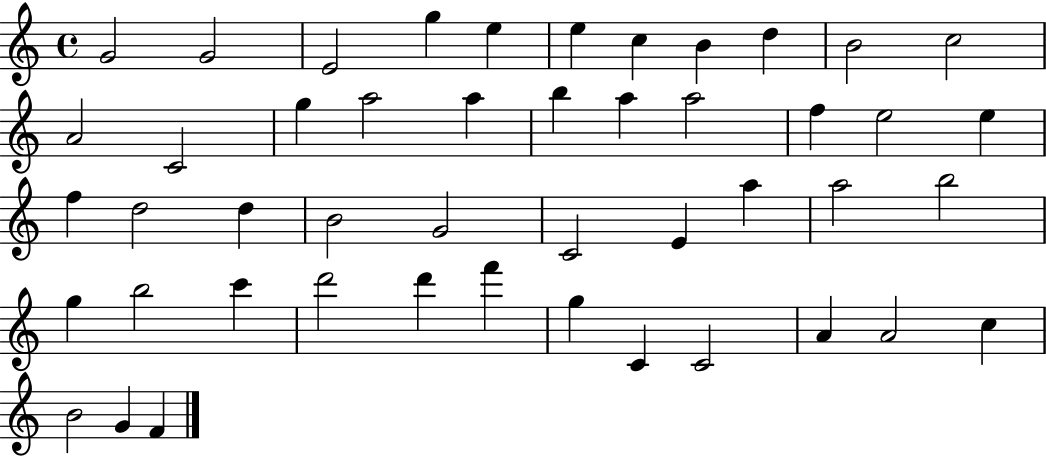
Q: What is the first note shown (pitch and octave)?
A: G4